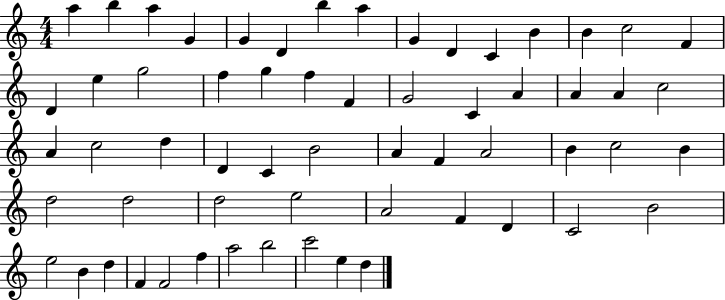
A5/q B5/q A5/q G4/q G4/q D4/q B5/q A5/q G4/q D4/q C4/q B4/q B4/q C5/h F4/q D4/q E5/q G5/h F5/q G5/q F5/q F4/q G4/h C4/q A4/q A4/q A4/q C5/h A4/q C5/h D5/q D4/q C4/q B4/h A4/q F4/q A4/h B4/q C5/h B4/q D5/h D5/h D5/h E5/h A4/h F4/q D4/q C4/h B4/h E5/h B4/q D5/q F4/q F4/h F5/q A5/h B5/h C6/h E5/q D5/q